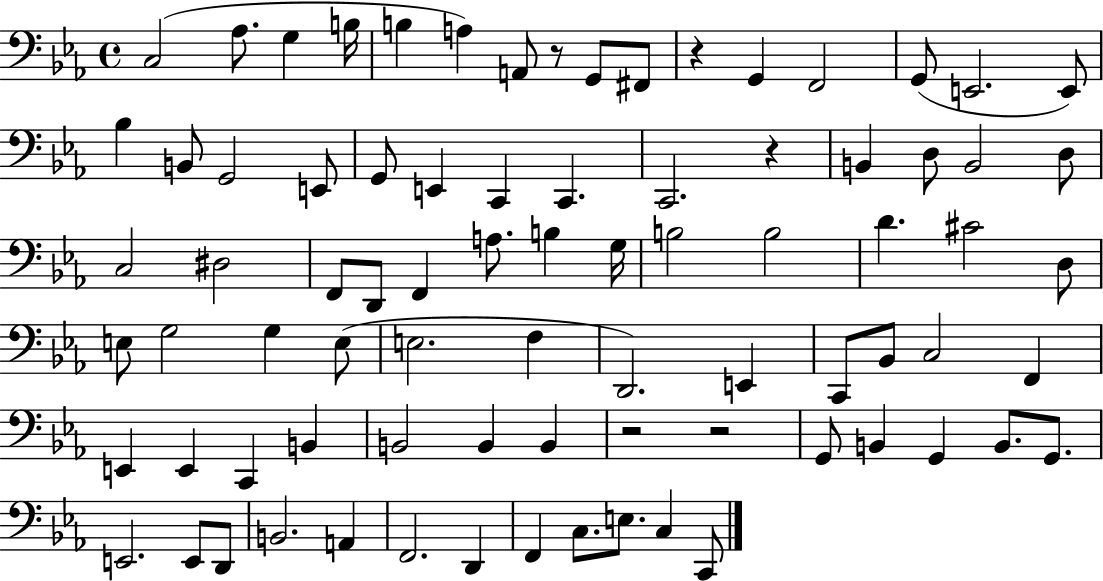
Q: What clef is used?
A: bass